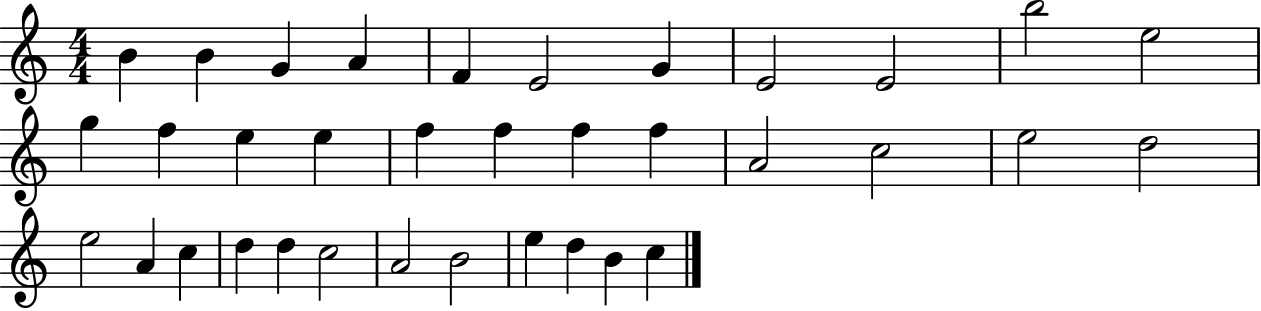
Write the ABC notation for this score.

X:1
T:
M:4/4
L:1/8
K:C
B2 B2 G2 A2 | F2 E4 G2 | E4 E4 | b4 e4 |
g2 f2 e2 e2 | f2 f2 f2 f2 | A4 c4 | e4 d4 |
e4 A2 c2 | d2 d2 c4 | A4 B4 | e2 d2 B2 c2 |]